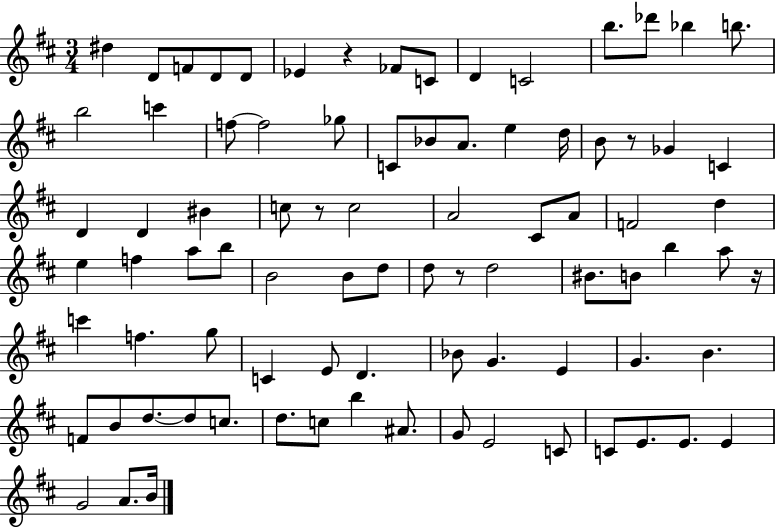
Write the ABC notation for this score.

X:1
T:
M:3/4
L:1/8
K:D
^d2 =D =F =D =D | _E2 z2 _F =C | D2 =C4 | b3/2 _d' _b2 =b3/2 |
b4 =c'2 | =f- =f4 _g | =C _B A3/2 e2 d/2 | B z _G2 =C2 |
D2 D2 ^B2 | =c z =c4 | A4 C A | =F4 d2 |
e2 =f2 a b | B4 B d | d z d4 | ^B3/2 =B =b2 a z/2 |
=c'2 =f3 g | =C2 E D3 | _B G3 E2 | G3 B3 |
=F B d3/2- d =c3/2 | d3/2 =c b2 ^A3/2 | G E4 =C | =C E3/2 E3/2 E2 |
G4 A3/2 B/2 |]